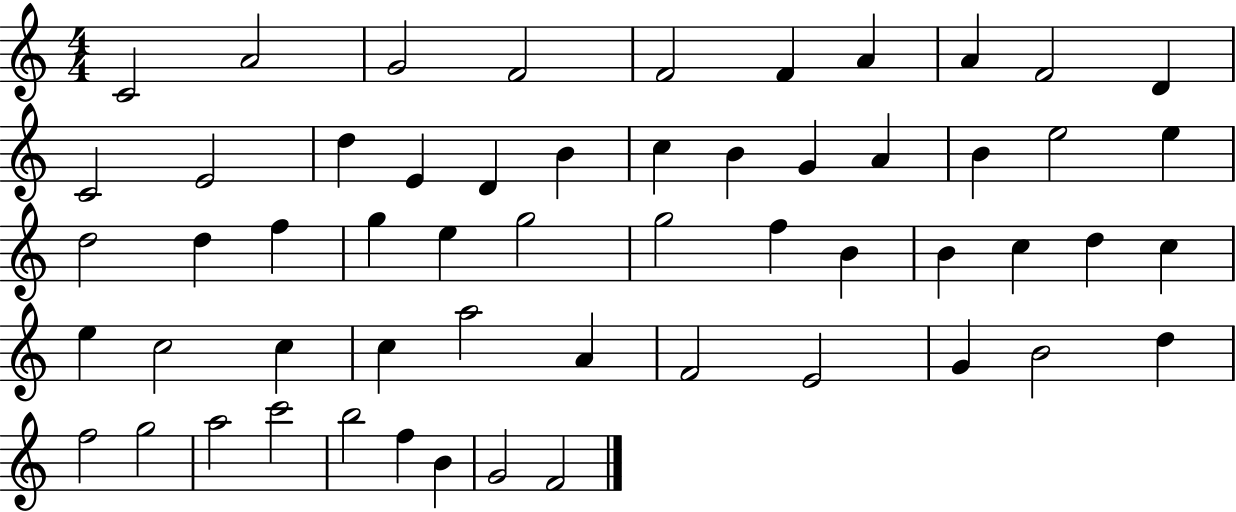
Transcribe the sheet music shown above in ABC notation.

X:1
T:
M:4/4
L:1/8
K:C
C4 A4 | G4 F4 | F4 F2 A2 | A2 F4 D2 |
C4 E4 | d2 E2 D2 B2 | c2 B2 G2 A2 | B2 e4 e2 |
d4 d2 f2 | g2 e2 g4 | g4 f2 B2 | B2 c2 d2 c2 |
e2 c4 c2 | c2 a4 A2 | F4 E4 | G2 B4 d2 |
f4 g4 | a4 c'4 | b4 f2 B2 | G4 F4 |]